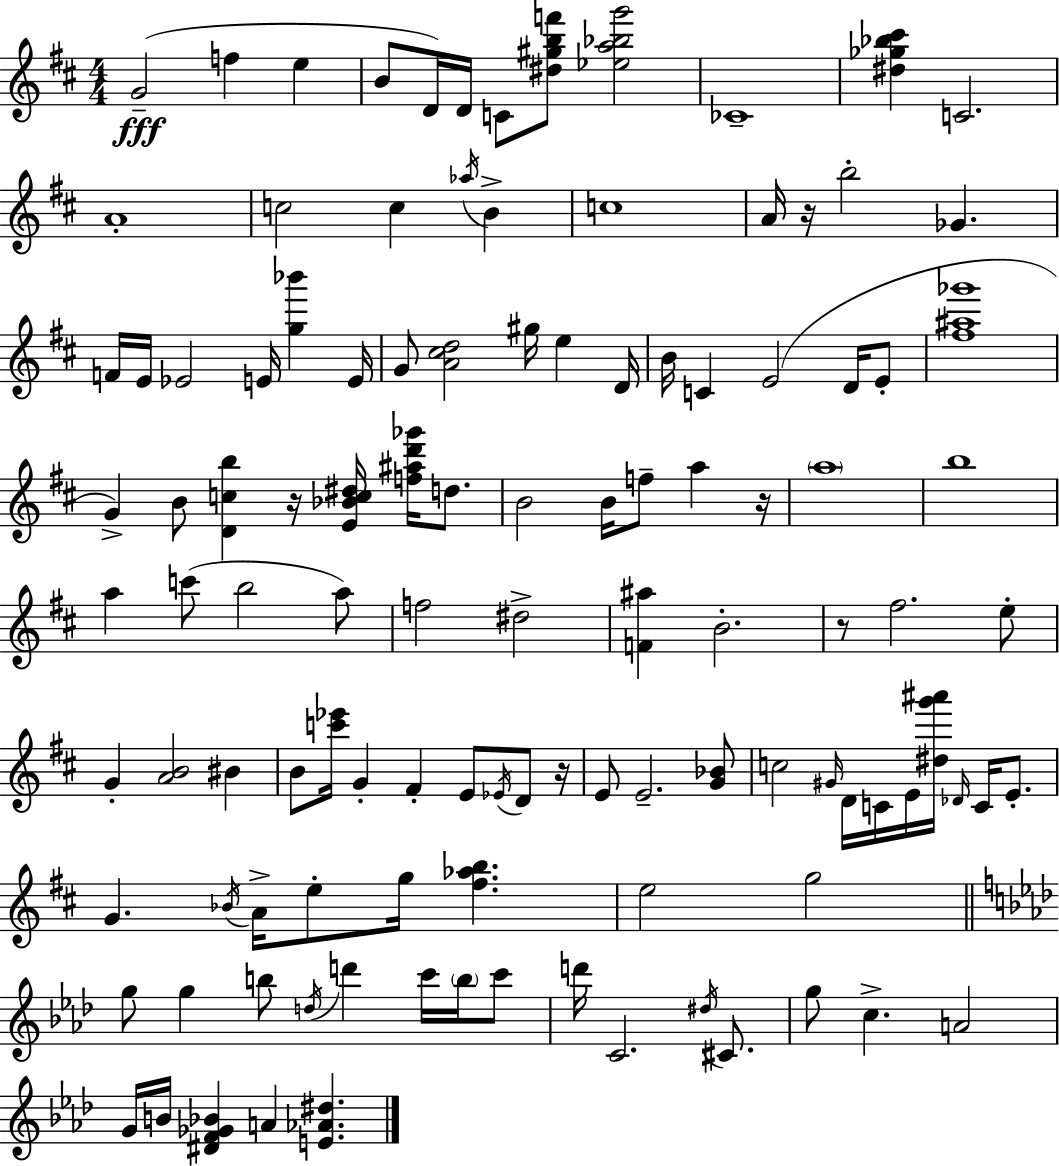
X:1
T:
M:4/4
L:1/8
K:D
(!fff!!tenuto!G4 =f2 e2 | B D/2) D/2 =C [^d^gb=f'] [_ea_b=g']4 | !tenuto!_C8 | [^d_g_bc']2 =C6 |
.A8 | =c4 =c2 {/_a/2} !accent!B2 | =c8 | A/2 z/2 .b4 _G3 |
=F/2 E/2 _E4 =E/2 [g_b']2 =E/2 | G [Acd]4 ^g/2 e2 D/2 | B/2 =C2 (E4 D/2 .E | [f^a_g']8 |
!accent!G2) B [D=cb]2 z/2 [E_B=c^d]/2 [=f^a=d'_g']/2 =d3/2 | B4 B/2 !tenuto!=f a2 z/2 | a8 | b8 |
a2 (=c' b4 a) | =f4 !accent!^d4 | [=F^a]2 .B6 | z f6 .e |
.G2 [AB]4 ^B2 | B [=c'_e']/2 .G2 .F2 =E {/_E/2} D z/2 | E !tenuto!E6 [G_B] | =c4 {^G/2} D/2 =C/2 E/2 [^d=g'^a']/2 {_D/2} =C/2 .E3/2 |
G3 {/_B/2} !accent!A/2 .e g/2 [f_a=b]3 | e4 g4 ||
K:Ab
g g2 =b {/=d/2} =d'2 c'/2 =b/2 c' | =d'/2 C6 {/^d/2} ^C3/2 | g !accent!c3 =A4 | G/2 =B/2 [^DF_G_B]2 =A2 [=E_A^d]3 |]